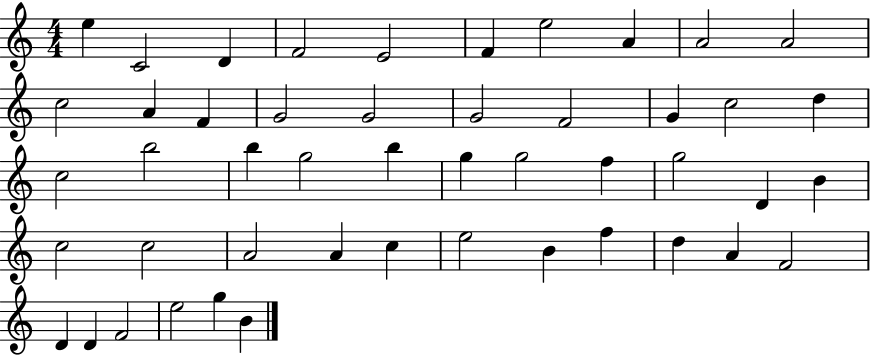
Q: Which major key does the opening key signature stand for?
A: C major